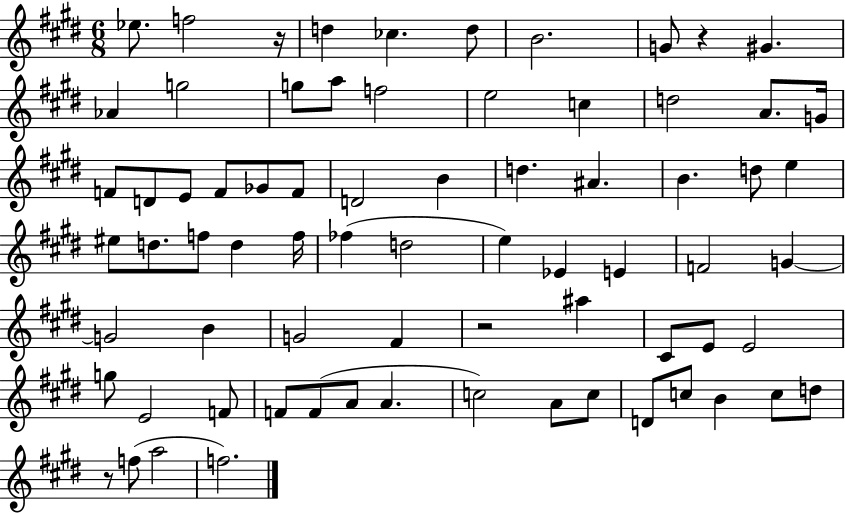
Eb5/e. F5/h R/s D5/q Cb5/q. D5/e B4/h. G4/e R/q G#4/q. Ab4/q G5/h G5/e A5/e F5/h E5/h C5/q D5/h A4/e. G4/s F4/e D4/e E4/e F4/e Gb4/e F4/e D4/h B4/q D5/q. A#4/q. B4/q. D5/e E5/q E#5/e D5/e. F5/e D5/q F5/s Fb5/q D5/h E5/q Eb4/q E4/q F4/h G4/q G4/h B4/q G4/h F#4/q R/h A#5/q C#4/e E4/e E4/h G5/e E4/h F4/e F4/e F4/e A4/e A4/q. C5/h A4/e C5/e D4/e C5/e B4/q C5/e D5/e R/e F5/e A5/h F5/h.